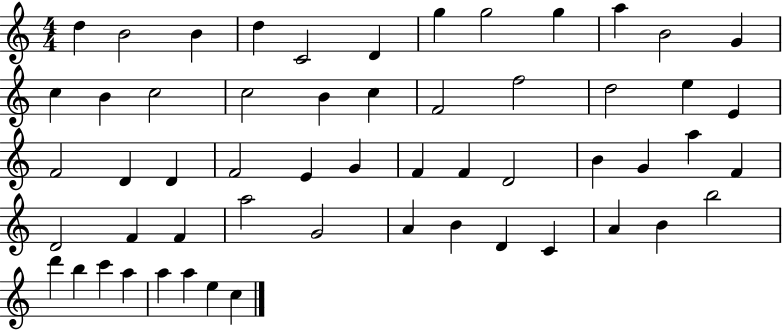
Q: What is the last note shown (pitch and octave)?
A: C5